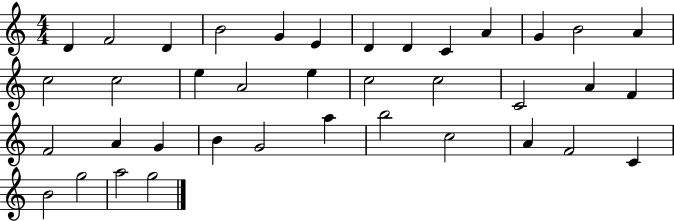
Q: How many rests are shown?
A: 0